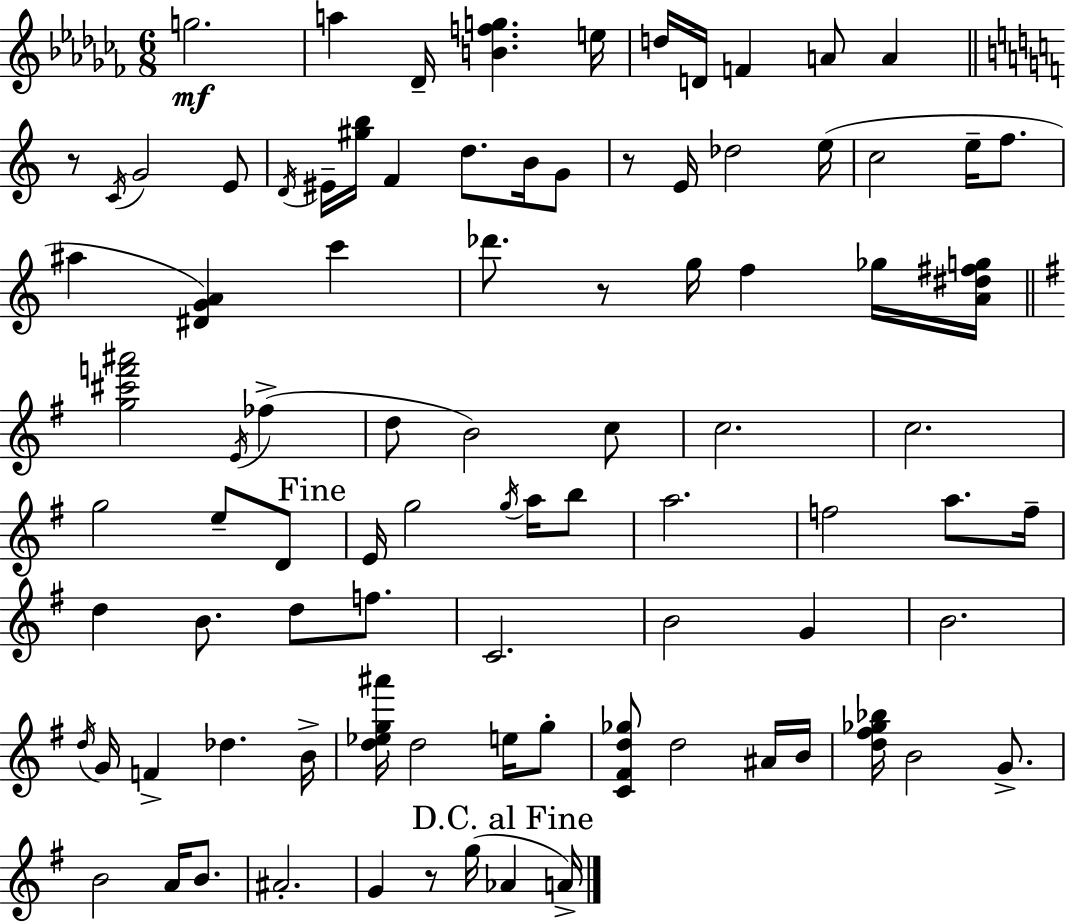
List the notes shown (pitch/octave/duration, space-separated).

G5/h. A5/q Db4/s [B4,F5,G5]/q. E5/s D5/s D4/s F4/q A4/e A4/q R/e {C4/s} G4/h E4/e {D4/s} E#4/s [G#5,B5]/s F4/q D5/e. B4/s G4/e R/e E4/s Db5/h E5/s C5/h E5/s F5/e. A#5/q [D#4,G4,A4]/q C6/q Db6/e. R/e G5/s F5/q Gb5/s [A4,D#5,F#5,G5]/s [G5,C#6,F6,A#6]/h {E4/s} Fb5/q D5/e B4/h C5/e C5/h. C5/h. G5/h E5/e D4/e E4/s G5/h {G5/s} A5/s B5/e A5/h. F5/h A5/e. F5/s D5/q B4/e. D5/e F5/e. C4/h. B4/h G4/q B4/h. {D5/s} G4/s F4/q Db5/q. B4/s [D5,Eb5,G5,A#6]/s D5/h E5/s G5/e [C4,F#4,D5,Gb5]/e D5/h A#4/s B4/s [D5,F#5,Gb5,Bb5]/s B4/h G4/e. B4/h A4/s B4/e. A#4/h. G4/q R/e G5/s Ab4/q A4/s